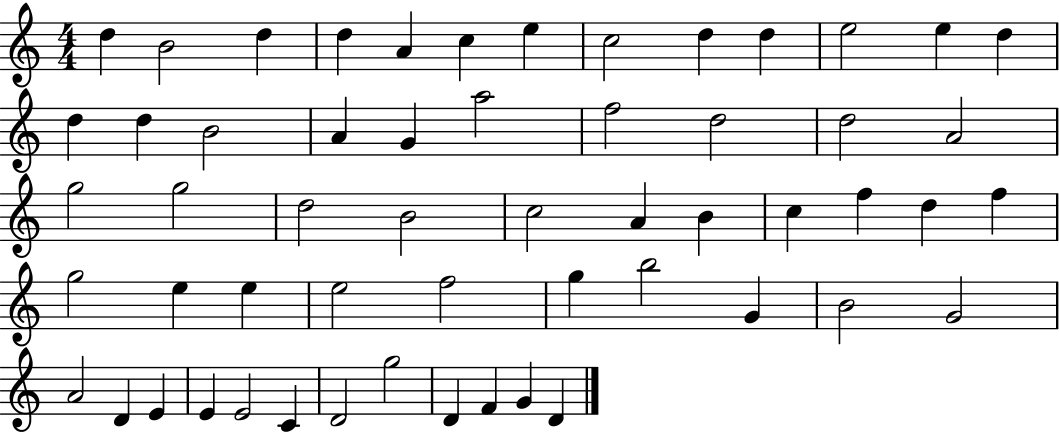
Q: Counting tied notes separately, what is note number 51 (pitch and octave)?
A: D4